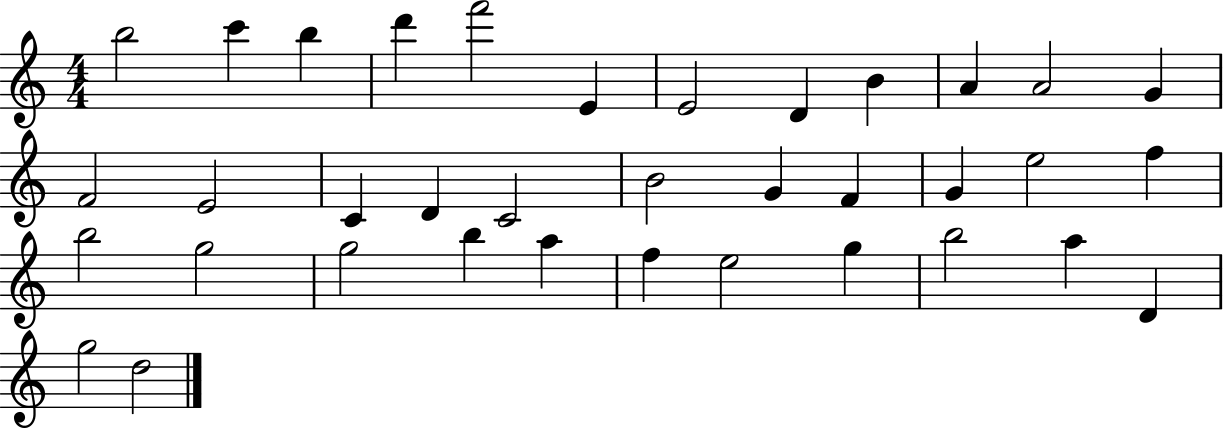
B5/h C6/q B5/q D6/q F6/h E4/q E4/h D4/q B4/q A4/q A4/h G4/q F4/h E4/h C4/q D4/q C4/h B4/h G4/q F4/q G4/q E5/h F5/q B5/h G5/h G5/h B5/q A5/q F5/q E5/h G5/q B5/h A5/q D4/q G5/h D5/h